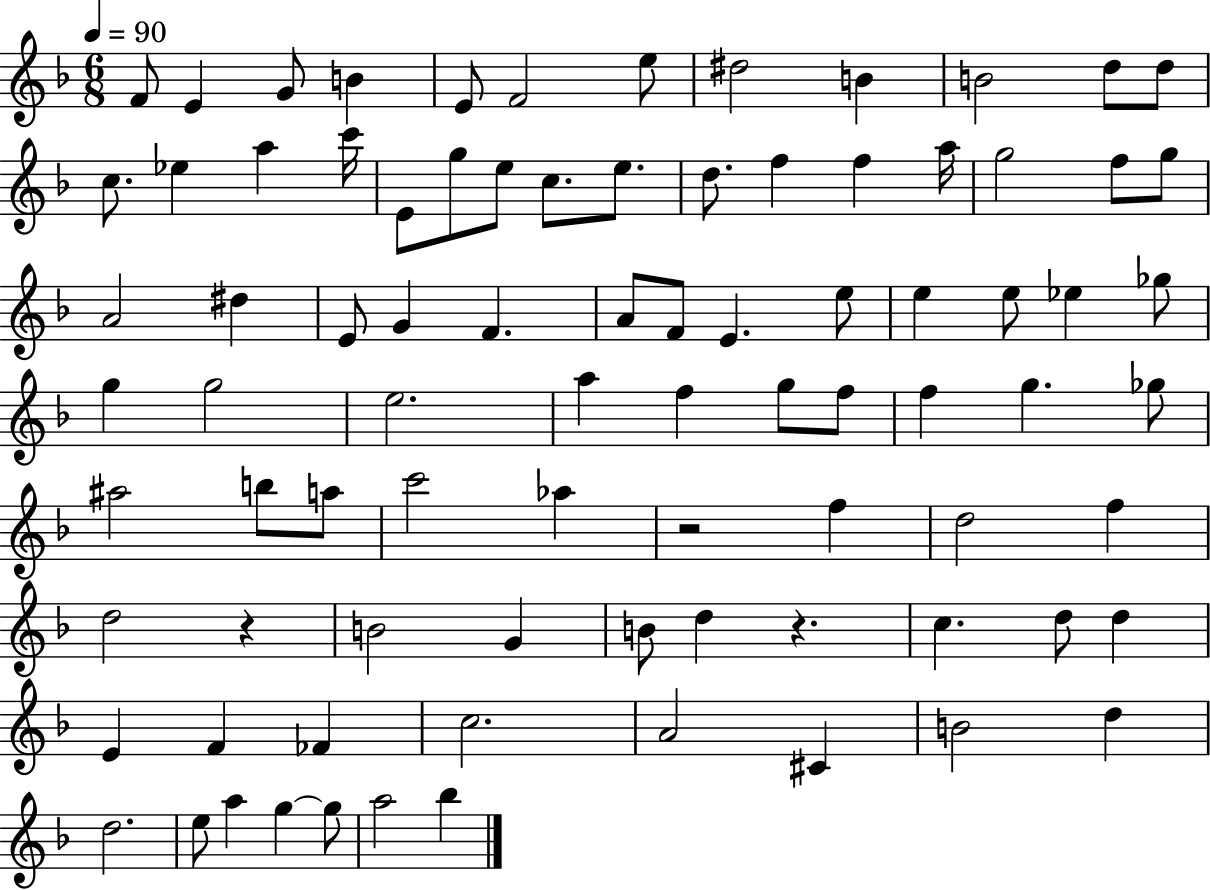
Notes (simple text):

F4/e E4/q G4/e B4/q E4/e F4/h E5/e D#5/h B4/q B4/h D5/e D5/e C5/e. Eb5/q A5/q C6/s E4/e G5/e E5/e C5/e. E5/e. D5/e. F5/q F5/q A5/s G5/h F5/e G5/e A4/h D#5/q E4/e G4/q F4/q. A4/e F4/e E4/q. E5/e E5/q E5/e Eb5/q Gb5/e G5/q G5/h E5/h. A5/q F5/q G5/e F5/e F5/q G5/q. Gb5/e A#5/h B5/e A5/e C6/h Ab5/q R/h F5/q D5/h F5/q D5/h R/q B4/h G4/q B4/e D5/q R/q. C5/q. D5/e D5/q E4/q F4/q Fb4/q C5/h. A4/h C#4/q B4/h D5/q D5/h. E5/e A5/q G5/q G5/e A5/h Bb5/q